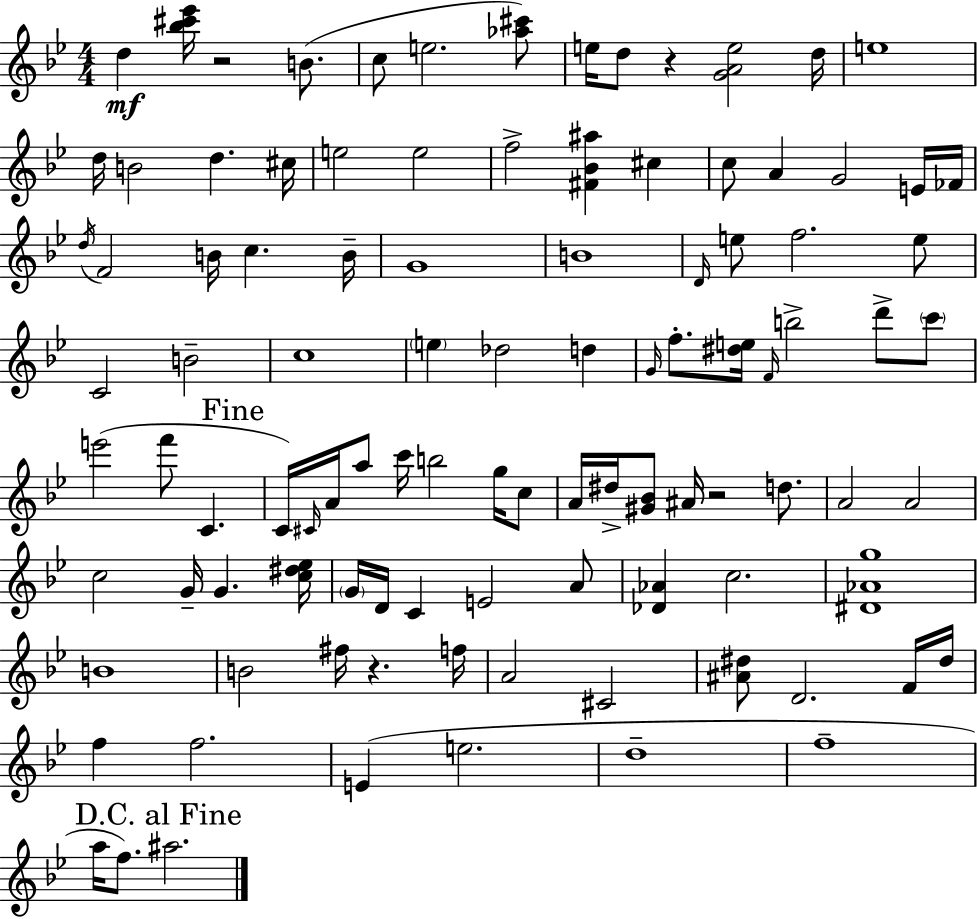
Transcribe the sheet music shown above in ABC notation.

X:1
T:
M:4/4
L:1/8
K:Bb
!mf!d2 [b^c'e']/2 z4 (=B3/2 | c =e6 [_a^c']) | =e/2 d z2 [GA=e]4 d/2 | =e8 |
d/2 =B4 d3 ^c/2 | =e4 =e4 | !accent!f4 [^FB^a]2 ^c2 | c A2 G4 =E/2 _F/2 |
{/d/2} F4 =B/2 c3 !tenuto!=B/2 | G8 | =B8 | {D/2} =e f6 =e |
C4 !tenuto!=B4 | c8 | =e2 _d4 =d2 | {G/2} .f3/2 [^d=e]/2 {F/2} !accent!=b4 !accent!=d' c' |
(=e'4 f' C3 "^Fine"| C/2) {^C/2} A/2 a =c'/2 =b4 g/2 =c | A/2 !accent!^d/2 [^GB] ^A/2 z4 =d3/2 | A4 A4 |
c4 !tenuto!G/2 G3 [c^de]/2 | G/2 D/2 C2 =E4 A | [_D_A]2 c6 | [^D_Ag]8 |
=B8 | =B4 ^f/2 z3 =f/2 | A4 ^C4 | [^A^d] =D6 F/2 ^d/2 |
f2 f6 | (=E2 =e6 | !tenuto!d8 | !tenuto!f8 |
a/2 f3/2) ^a6 "^D.C. al Fine"|]